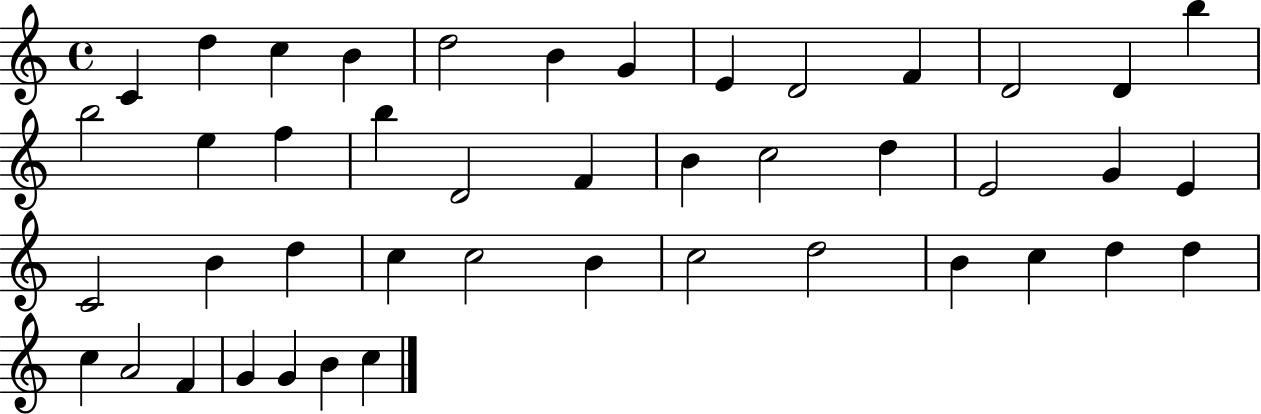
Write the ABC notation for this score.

X:1
T:
M:C
L:1/8
K:C
C2 d2 c2 B2 | d4 B2 G2 | E2 D4 F2 | D4 D2 b2 |
b4 e2 f2 | b2 D4 F2 | B2 c4 d2 | E4 G2 E2 |
C4 B2 d2 | c2 c4 B2 | c4 d4 | B2 c2 d2 d2 |
c2 A4 F2 | G2 G2 B2 c2 |]